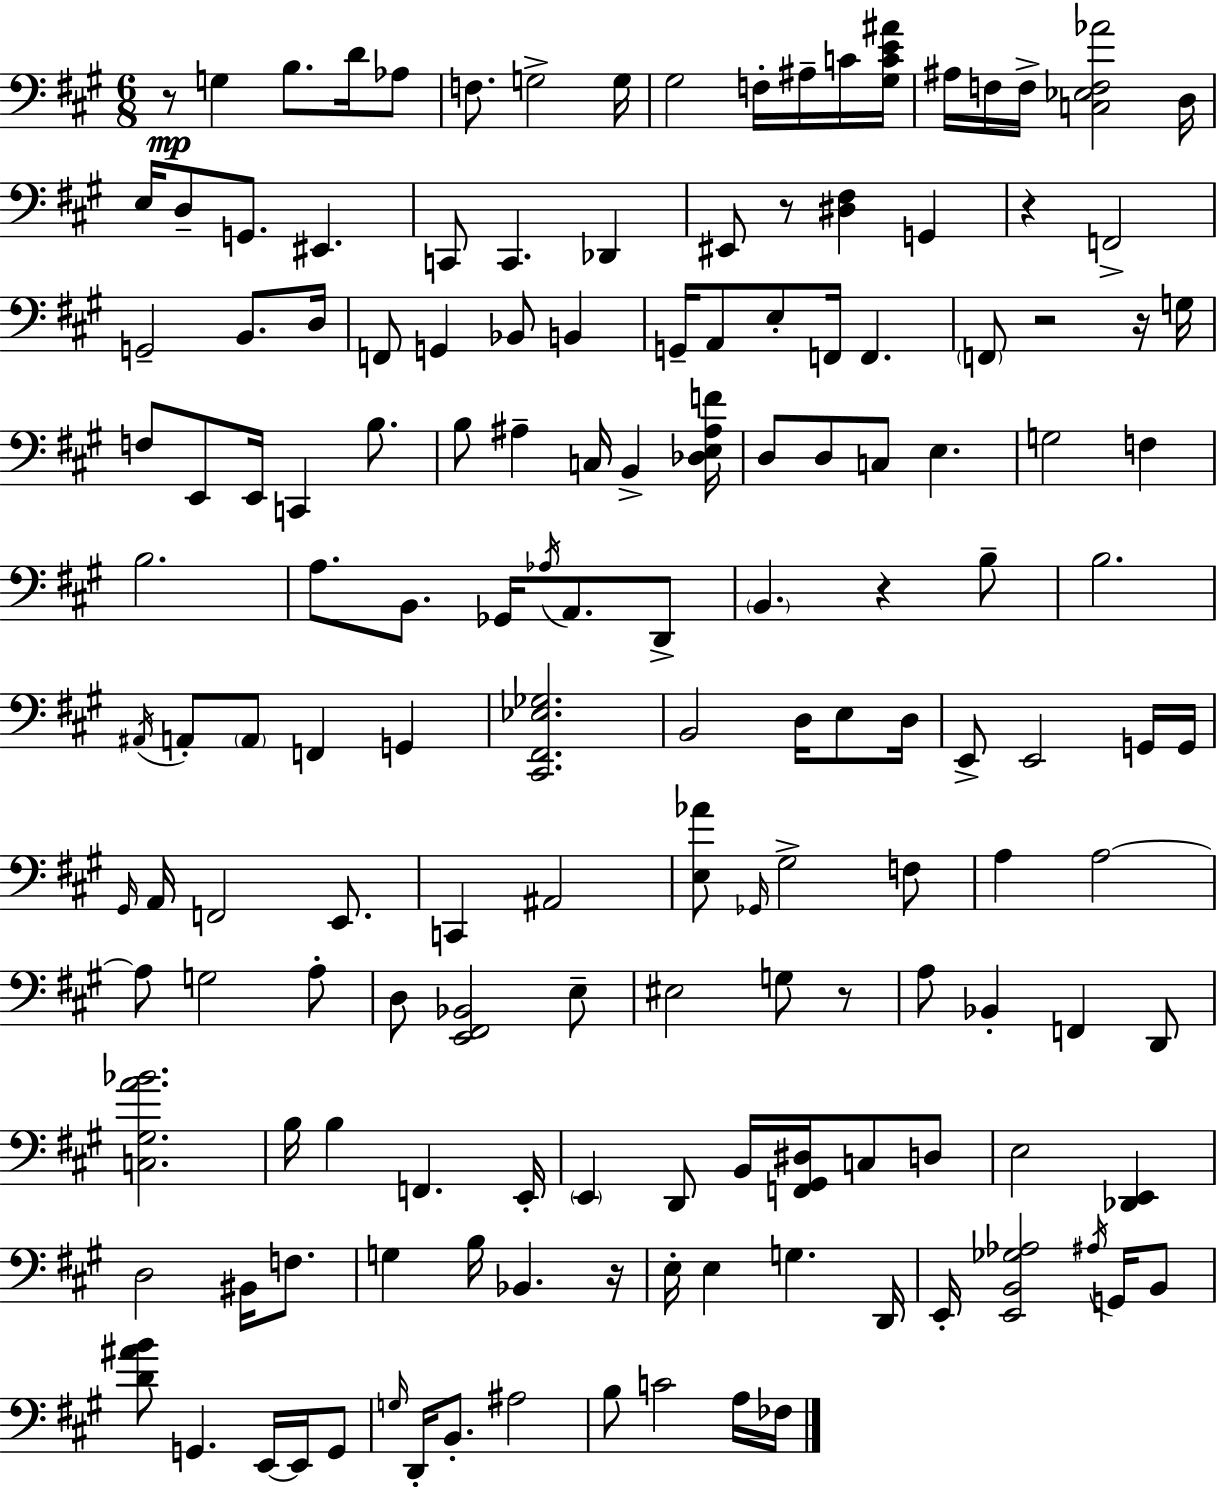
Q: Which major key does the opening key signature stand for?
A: A major